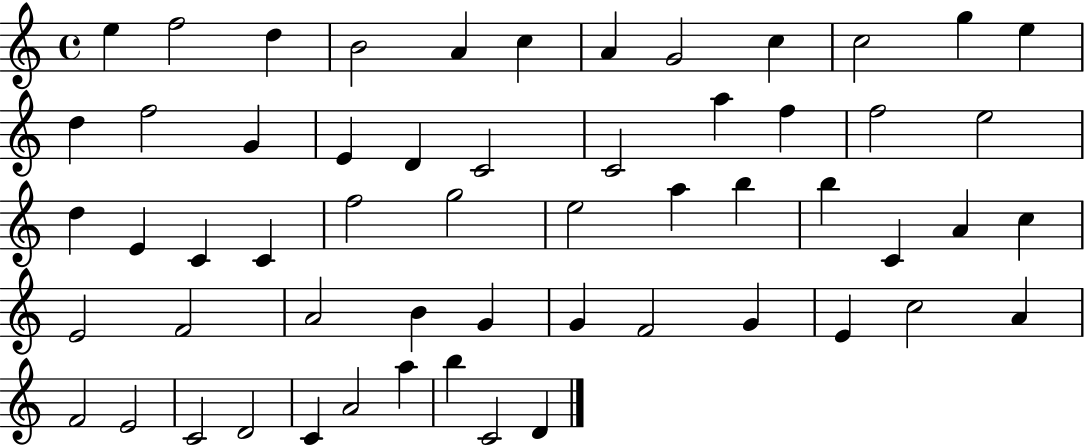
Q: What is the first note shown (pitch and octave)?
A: E5